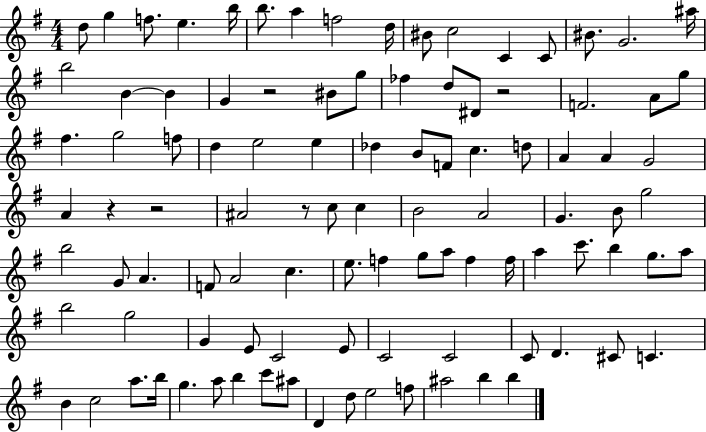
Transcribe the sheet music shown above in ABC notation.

X:1
T:
M:4/4
L:1/8
K:G
d g2 =f3/2 e3 b/2 | b3/2 a2 =f4 d/2 | ^B c4 C2 C | ^B3/2 G6 ^a/2 |
b4 B2- B2 | G2 z4 ^B g | _f2 d ^D z4 | =F6 A g |
f3 g4 =f | d2 e4 e2 | _d2 B =F c3 =d | A2 A2 G4 |
A2 z2 z4 | ^A4 z c c2 | B4 A4 | G3 B g4 |
b4 G A3 | =F A4 c3 | e3/2 =f2 g a =f2 =f/2 | a2 c'3/2 b2 g3/2 a |
b4 g4 | G2 E C4 E | C4 C4 | C D3 ^C =C3 |
B2 c4 a3/2 b/2 | g3 a b2 c' ^a | D2 d e4 =f | ^a4 b2 b2 |]